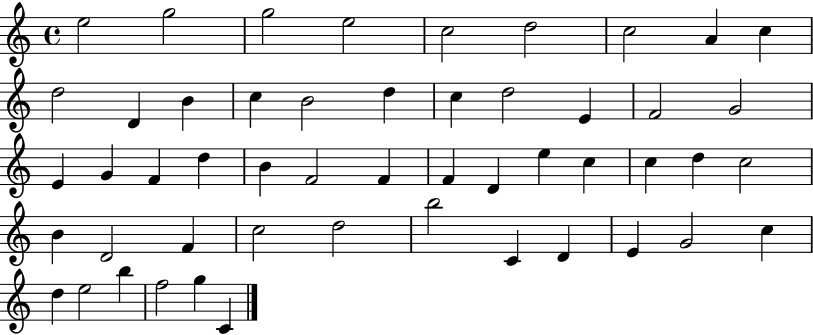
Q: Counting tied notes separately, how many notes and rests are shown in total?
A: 51